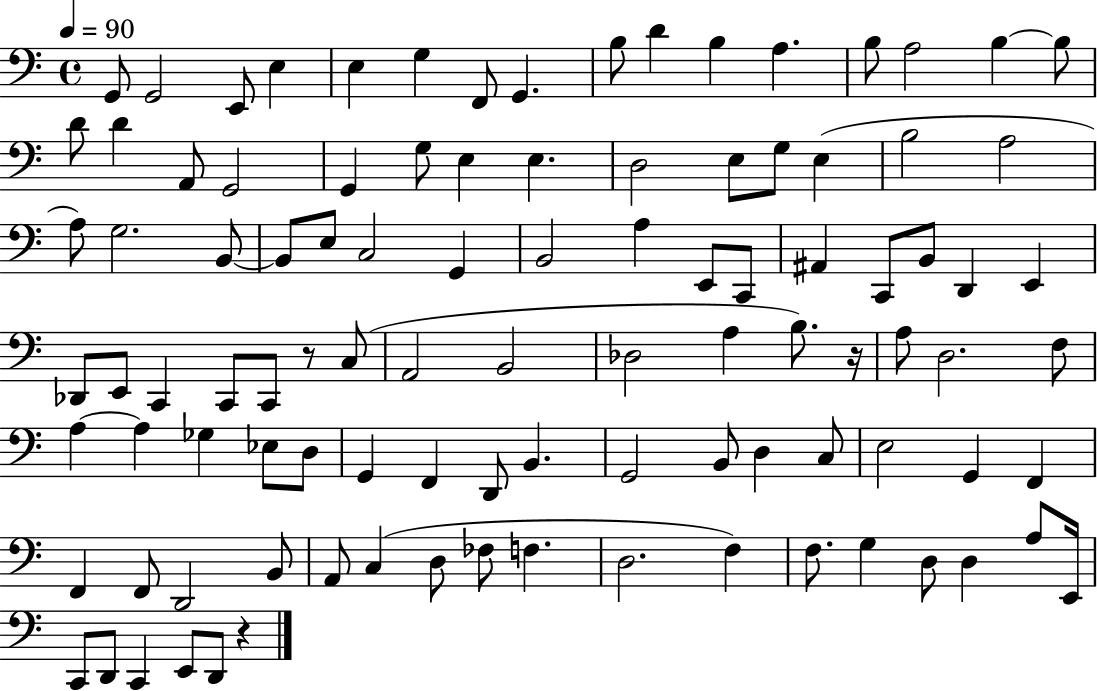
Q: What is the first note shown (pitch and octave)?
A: G2